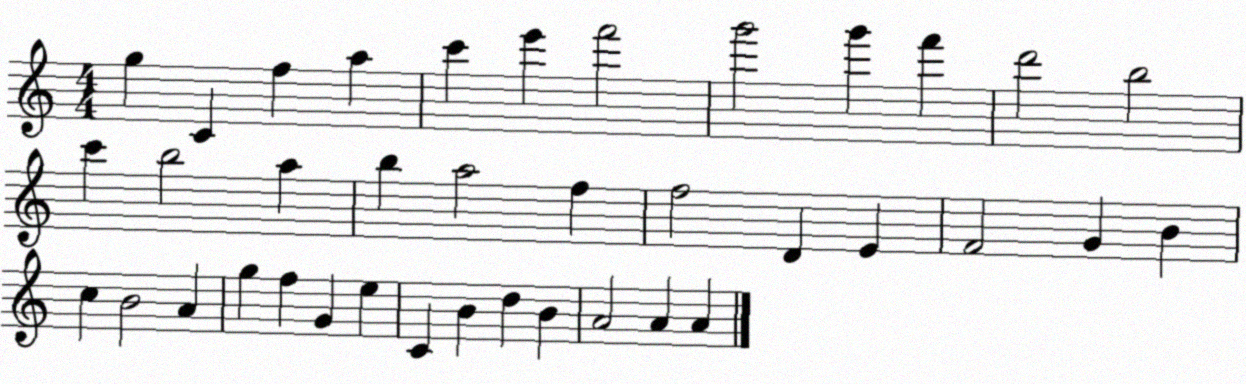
X:1
T:
M:4/4
L:1/8
K:C
g2 C2 f2 a2 | c'2 e'2 f'4 | g'4 g'2 f'2 | d'4 b4 |
c'2 b4 a2 | b2 a4 f2 | f4 D2 E2 | F4 G2 B2 |
c2 B4 A2 | g2 f2 G2 e2 | C2 B2 d2 B2 | A4 A2 A2 |]